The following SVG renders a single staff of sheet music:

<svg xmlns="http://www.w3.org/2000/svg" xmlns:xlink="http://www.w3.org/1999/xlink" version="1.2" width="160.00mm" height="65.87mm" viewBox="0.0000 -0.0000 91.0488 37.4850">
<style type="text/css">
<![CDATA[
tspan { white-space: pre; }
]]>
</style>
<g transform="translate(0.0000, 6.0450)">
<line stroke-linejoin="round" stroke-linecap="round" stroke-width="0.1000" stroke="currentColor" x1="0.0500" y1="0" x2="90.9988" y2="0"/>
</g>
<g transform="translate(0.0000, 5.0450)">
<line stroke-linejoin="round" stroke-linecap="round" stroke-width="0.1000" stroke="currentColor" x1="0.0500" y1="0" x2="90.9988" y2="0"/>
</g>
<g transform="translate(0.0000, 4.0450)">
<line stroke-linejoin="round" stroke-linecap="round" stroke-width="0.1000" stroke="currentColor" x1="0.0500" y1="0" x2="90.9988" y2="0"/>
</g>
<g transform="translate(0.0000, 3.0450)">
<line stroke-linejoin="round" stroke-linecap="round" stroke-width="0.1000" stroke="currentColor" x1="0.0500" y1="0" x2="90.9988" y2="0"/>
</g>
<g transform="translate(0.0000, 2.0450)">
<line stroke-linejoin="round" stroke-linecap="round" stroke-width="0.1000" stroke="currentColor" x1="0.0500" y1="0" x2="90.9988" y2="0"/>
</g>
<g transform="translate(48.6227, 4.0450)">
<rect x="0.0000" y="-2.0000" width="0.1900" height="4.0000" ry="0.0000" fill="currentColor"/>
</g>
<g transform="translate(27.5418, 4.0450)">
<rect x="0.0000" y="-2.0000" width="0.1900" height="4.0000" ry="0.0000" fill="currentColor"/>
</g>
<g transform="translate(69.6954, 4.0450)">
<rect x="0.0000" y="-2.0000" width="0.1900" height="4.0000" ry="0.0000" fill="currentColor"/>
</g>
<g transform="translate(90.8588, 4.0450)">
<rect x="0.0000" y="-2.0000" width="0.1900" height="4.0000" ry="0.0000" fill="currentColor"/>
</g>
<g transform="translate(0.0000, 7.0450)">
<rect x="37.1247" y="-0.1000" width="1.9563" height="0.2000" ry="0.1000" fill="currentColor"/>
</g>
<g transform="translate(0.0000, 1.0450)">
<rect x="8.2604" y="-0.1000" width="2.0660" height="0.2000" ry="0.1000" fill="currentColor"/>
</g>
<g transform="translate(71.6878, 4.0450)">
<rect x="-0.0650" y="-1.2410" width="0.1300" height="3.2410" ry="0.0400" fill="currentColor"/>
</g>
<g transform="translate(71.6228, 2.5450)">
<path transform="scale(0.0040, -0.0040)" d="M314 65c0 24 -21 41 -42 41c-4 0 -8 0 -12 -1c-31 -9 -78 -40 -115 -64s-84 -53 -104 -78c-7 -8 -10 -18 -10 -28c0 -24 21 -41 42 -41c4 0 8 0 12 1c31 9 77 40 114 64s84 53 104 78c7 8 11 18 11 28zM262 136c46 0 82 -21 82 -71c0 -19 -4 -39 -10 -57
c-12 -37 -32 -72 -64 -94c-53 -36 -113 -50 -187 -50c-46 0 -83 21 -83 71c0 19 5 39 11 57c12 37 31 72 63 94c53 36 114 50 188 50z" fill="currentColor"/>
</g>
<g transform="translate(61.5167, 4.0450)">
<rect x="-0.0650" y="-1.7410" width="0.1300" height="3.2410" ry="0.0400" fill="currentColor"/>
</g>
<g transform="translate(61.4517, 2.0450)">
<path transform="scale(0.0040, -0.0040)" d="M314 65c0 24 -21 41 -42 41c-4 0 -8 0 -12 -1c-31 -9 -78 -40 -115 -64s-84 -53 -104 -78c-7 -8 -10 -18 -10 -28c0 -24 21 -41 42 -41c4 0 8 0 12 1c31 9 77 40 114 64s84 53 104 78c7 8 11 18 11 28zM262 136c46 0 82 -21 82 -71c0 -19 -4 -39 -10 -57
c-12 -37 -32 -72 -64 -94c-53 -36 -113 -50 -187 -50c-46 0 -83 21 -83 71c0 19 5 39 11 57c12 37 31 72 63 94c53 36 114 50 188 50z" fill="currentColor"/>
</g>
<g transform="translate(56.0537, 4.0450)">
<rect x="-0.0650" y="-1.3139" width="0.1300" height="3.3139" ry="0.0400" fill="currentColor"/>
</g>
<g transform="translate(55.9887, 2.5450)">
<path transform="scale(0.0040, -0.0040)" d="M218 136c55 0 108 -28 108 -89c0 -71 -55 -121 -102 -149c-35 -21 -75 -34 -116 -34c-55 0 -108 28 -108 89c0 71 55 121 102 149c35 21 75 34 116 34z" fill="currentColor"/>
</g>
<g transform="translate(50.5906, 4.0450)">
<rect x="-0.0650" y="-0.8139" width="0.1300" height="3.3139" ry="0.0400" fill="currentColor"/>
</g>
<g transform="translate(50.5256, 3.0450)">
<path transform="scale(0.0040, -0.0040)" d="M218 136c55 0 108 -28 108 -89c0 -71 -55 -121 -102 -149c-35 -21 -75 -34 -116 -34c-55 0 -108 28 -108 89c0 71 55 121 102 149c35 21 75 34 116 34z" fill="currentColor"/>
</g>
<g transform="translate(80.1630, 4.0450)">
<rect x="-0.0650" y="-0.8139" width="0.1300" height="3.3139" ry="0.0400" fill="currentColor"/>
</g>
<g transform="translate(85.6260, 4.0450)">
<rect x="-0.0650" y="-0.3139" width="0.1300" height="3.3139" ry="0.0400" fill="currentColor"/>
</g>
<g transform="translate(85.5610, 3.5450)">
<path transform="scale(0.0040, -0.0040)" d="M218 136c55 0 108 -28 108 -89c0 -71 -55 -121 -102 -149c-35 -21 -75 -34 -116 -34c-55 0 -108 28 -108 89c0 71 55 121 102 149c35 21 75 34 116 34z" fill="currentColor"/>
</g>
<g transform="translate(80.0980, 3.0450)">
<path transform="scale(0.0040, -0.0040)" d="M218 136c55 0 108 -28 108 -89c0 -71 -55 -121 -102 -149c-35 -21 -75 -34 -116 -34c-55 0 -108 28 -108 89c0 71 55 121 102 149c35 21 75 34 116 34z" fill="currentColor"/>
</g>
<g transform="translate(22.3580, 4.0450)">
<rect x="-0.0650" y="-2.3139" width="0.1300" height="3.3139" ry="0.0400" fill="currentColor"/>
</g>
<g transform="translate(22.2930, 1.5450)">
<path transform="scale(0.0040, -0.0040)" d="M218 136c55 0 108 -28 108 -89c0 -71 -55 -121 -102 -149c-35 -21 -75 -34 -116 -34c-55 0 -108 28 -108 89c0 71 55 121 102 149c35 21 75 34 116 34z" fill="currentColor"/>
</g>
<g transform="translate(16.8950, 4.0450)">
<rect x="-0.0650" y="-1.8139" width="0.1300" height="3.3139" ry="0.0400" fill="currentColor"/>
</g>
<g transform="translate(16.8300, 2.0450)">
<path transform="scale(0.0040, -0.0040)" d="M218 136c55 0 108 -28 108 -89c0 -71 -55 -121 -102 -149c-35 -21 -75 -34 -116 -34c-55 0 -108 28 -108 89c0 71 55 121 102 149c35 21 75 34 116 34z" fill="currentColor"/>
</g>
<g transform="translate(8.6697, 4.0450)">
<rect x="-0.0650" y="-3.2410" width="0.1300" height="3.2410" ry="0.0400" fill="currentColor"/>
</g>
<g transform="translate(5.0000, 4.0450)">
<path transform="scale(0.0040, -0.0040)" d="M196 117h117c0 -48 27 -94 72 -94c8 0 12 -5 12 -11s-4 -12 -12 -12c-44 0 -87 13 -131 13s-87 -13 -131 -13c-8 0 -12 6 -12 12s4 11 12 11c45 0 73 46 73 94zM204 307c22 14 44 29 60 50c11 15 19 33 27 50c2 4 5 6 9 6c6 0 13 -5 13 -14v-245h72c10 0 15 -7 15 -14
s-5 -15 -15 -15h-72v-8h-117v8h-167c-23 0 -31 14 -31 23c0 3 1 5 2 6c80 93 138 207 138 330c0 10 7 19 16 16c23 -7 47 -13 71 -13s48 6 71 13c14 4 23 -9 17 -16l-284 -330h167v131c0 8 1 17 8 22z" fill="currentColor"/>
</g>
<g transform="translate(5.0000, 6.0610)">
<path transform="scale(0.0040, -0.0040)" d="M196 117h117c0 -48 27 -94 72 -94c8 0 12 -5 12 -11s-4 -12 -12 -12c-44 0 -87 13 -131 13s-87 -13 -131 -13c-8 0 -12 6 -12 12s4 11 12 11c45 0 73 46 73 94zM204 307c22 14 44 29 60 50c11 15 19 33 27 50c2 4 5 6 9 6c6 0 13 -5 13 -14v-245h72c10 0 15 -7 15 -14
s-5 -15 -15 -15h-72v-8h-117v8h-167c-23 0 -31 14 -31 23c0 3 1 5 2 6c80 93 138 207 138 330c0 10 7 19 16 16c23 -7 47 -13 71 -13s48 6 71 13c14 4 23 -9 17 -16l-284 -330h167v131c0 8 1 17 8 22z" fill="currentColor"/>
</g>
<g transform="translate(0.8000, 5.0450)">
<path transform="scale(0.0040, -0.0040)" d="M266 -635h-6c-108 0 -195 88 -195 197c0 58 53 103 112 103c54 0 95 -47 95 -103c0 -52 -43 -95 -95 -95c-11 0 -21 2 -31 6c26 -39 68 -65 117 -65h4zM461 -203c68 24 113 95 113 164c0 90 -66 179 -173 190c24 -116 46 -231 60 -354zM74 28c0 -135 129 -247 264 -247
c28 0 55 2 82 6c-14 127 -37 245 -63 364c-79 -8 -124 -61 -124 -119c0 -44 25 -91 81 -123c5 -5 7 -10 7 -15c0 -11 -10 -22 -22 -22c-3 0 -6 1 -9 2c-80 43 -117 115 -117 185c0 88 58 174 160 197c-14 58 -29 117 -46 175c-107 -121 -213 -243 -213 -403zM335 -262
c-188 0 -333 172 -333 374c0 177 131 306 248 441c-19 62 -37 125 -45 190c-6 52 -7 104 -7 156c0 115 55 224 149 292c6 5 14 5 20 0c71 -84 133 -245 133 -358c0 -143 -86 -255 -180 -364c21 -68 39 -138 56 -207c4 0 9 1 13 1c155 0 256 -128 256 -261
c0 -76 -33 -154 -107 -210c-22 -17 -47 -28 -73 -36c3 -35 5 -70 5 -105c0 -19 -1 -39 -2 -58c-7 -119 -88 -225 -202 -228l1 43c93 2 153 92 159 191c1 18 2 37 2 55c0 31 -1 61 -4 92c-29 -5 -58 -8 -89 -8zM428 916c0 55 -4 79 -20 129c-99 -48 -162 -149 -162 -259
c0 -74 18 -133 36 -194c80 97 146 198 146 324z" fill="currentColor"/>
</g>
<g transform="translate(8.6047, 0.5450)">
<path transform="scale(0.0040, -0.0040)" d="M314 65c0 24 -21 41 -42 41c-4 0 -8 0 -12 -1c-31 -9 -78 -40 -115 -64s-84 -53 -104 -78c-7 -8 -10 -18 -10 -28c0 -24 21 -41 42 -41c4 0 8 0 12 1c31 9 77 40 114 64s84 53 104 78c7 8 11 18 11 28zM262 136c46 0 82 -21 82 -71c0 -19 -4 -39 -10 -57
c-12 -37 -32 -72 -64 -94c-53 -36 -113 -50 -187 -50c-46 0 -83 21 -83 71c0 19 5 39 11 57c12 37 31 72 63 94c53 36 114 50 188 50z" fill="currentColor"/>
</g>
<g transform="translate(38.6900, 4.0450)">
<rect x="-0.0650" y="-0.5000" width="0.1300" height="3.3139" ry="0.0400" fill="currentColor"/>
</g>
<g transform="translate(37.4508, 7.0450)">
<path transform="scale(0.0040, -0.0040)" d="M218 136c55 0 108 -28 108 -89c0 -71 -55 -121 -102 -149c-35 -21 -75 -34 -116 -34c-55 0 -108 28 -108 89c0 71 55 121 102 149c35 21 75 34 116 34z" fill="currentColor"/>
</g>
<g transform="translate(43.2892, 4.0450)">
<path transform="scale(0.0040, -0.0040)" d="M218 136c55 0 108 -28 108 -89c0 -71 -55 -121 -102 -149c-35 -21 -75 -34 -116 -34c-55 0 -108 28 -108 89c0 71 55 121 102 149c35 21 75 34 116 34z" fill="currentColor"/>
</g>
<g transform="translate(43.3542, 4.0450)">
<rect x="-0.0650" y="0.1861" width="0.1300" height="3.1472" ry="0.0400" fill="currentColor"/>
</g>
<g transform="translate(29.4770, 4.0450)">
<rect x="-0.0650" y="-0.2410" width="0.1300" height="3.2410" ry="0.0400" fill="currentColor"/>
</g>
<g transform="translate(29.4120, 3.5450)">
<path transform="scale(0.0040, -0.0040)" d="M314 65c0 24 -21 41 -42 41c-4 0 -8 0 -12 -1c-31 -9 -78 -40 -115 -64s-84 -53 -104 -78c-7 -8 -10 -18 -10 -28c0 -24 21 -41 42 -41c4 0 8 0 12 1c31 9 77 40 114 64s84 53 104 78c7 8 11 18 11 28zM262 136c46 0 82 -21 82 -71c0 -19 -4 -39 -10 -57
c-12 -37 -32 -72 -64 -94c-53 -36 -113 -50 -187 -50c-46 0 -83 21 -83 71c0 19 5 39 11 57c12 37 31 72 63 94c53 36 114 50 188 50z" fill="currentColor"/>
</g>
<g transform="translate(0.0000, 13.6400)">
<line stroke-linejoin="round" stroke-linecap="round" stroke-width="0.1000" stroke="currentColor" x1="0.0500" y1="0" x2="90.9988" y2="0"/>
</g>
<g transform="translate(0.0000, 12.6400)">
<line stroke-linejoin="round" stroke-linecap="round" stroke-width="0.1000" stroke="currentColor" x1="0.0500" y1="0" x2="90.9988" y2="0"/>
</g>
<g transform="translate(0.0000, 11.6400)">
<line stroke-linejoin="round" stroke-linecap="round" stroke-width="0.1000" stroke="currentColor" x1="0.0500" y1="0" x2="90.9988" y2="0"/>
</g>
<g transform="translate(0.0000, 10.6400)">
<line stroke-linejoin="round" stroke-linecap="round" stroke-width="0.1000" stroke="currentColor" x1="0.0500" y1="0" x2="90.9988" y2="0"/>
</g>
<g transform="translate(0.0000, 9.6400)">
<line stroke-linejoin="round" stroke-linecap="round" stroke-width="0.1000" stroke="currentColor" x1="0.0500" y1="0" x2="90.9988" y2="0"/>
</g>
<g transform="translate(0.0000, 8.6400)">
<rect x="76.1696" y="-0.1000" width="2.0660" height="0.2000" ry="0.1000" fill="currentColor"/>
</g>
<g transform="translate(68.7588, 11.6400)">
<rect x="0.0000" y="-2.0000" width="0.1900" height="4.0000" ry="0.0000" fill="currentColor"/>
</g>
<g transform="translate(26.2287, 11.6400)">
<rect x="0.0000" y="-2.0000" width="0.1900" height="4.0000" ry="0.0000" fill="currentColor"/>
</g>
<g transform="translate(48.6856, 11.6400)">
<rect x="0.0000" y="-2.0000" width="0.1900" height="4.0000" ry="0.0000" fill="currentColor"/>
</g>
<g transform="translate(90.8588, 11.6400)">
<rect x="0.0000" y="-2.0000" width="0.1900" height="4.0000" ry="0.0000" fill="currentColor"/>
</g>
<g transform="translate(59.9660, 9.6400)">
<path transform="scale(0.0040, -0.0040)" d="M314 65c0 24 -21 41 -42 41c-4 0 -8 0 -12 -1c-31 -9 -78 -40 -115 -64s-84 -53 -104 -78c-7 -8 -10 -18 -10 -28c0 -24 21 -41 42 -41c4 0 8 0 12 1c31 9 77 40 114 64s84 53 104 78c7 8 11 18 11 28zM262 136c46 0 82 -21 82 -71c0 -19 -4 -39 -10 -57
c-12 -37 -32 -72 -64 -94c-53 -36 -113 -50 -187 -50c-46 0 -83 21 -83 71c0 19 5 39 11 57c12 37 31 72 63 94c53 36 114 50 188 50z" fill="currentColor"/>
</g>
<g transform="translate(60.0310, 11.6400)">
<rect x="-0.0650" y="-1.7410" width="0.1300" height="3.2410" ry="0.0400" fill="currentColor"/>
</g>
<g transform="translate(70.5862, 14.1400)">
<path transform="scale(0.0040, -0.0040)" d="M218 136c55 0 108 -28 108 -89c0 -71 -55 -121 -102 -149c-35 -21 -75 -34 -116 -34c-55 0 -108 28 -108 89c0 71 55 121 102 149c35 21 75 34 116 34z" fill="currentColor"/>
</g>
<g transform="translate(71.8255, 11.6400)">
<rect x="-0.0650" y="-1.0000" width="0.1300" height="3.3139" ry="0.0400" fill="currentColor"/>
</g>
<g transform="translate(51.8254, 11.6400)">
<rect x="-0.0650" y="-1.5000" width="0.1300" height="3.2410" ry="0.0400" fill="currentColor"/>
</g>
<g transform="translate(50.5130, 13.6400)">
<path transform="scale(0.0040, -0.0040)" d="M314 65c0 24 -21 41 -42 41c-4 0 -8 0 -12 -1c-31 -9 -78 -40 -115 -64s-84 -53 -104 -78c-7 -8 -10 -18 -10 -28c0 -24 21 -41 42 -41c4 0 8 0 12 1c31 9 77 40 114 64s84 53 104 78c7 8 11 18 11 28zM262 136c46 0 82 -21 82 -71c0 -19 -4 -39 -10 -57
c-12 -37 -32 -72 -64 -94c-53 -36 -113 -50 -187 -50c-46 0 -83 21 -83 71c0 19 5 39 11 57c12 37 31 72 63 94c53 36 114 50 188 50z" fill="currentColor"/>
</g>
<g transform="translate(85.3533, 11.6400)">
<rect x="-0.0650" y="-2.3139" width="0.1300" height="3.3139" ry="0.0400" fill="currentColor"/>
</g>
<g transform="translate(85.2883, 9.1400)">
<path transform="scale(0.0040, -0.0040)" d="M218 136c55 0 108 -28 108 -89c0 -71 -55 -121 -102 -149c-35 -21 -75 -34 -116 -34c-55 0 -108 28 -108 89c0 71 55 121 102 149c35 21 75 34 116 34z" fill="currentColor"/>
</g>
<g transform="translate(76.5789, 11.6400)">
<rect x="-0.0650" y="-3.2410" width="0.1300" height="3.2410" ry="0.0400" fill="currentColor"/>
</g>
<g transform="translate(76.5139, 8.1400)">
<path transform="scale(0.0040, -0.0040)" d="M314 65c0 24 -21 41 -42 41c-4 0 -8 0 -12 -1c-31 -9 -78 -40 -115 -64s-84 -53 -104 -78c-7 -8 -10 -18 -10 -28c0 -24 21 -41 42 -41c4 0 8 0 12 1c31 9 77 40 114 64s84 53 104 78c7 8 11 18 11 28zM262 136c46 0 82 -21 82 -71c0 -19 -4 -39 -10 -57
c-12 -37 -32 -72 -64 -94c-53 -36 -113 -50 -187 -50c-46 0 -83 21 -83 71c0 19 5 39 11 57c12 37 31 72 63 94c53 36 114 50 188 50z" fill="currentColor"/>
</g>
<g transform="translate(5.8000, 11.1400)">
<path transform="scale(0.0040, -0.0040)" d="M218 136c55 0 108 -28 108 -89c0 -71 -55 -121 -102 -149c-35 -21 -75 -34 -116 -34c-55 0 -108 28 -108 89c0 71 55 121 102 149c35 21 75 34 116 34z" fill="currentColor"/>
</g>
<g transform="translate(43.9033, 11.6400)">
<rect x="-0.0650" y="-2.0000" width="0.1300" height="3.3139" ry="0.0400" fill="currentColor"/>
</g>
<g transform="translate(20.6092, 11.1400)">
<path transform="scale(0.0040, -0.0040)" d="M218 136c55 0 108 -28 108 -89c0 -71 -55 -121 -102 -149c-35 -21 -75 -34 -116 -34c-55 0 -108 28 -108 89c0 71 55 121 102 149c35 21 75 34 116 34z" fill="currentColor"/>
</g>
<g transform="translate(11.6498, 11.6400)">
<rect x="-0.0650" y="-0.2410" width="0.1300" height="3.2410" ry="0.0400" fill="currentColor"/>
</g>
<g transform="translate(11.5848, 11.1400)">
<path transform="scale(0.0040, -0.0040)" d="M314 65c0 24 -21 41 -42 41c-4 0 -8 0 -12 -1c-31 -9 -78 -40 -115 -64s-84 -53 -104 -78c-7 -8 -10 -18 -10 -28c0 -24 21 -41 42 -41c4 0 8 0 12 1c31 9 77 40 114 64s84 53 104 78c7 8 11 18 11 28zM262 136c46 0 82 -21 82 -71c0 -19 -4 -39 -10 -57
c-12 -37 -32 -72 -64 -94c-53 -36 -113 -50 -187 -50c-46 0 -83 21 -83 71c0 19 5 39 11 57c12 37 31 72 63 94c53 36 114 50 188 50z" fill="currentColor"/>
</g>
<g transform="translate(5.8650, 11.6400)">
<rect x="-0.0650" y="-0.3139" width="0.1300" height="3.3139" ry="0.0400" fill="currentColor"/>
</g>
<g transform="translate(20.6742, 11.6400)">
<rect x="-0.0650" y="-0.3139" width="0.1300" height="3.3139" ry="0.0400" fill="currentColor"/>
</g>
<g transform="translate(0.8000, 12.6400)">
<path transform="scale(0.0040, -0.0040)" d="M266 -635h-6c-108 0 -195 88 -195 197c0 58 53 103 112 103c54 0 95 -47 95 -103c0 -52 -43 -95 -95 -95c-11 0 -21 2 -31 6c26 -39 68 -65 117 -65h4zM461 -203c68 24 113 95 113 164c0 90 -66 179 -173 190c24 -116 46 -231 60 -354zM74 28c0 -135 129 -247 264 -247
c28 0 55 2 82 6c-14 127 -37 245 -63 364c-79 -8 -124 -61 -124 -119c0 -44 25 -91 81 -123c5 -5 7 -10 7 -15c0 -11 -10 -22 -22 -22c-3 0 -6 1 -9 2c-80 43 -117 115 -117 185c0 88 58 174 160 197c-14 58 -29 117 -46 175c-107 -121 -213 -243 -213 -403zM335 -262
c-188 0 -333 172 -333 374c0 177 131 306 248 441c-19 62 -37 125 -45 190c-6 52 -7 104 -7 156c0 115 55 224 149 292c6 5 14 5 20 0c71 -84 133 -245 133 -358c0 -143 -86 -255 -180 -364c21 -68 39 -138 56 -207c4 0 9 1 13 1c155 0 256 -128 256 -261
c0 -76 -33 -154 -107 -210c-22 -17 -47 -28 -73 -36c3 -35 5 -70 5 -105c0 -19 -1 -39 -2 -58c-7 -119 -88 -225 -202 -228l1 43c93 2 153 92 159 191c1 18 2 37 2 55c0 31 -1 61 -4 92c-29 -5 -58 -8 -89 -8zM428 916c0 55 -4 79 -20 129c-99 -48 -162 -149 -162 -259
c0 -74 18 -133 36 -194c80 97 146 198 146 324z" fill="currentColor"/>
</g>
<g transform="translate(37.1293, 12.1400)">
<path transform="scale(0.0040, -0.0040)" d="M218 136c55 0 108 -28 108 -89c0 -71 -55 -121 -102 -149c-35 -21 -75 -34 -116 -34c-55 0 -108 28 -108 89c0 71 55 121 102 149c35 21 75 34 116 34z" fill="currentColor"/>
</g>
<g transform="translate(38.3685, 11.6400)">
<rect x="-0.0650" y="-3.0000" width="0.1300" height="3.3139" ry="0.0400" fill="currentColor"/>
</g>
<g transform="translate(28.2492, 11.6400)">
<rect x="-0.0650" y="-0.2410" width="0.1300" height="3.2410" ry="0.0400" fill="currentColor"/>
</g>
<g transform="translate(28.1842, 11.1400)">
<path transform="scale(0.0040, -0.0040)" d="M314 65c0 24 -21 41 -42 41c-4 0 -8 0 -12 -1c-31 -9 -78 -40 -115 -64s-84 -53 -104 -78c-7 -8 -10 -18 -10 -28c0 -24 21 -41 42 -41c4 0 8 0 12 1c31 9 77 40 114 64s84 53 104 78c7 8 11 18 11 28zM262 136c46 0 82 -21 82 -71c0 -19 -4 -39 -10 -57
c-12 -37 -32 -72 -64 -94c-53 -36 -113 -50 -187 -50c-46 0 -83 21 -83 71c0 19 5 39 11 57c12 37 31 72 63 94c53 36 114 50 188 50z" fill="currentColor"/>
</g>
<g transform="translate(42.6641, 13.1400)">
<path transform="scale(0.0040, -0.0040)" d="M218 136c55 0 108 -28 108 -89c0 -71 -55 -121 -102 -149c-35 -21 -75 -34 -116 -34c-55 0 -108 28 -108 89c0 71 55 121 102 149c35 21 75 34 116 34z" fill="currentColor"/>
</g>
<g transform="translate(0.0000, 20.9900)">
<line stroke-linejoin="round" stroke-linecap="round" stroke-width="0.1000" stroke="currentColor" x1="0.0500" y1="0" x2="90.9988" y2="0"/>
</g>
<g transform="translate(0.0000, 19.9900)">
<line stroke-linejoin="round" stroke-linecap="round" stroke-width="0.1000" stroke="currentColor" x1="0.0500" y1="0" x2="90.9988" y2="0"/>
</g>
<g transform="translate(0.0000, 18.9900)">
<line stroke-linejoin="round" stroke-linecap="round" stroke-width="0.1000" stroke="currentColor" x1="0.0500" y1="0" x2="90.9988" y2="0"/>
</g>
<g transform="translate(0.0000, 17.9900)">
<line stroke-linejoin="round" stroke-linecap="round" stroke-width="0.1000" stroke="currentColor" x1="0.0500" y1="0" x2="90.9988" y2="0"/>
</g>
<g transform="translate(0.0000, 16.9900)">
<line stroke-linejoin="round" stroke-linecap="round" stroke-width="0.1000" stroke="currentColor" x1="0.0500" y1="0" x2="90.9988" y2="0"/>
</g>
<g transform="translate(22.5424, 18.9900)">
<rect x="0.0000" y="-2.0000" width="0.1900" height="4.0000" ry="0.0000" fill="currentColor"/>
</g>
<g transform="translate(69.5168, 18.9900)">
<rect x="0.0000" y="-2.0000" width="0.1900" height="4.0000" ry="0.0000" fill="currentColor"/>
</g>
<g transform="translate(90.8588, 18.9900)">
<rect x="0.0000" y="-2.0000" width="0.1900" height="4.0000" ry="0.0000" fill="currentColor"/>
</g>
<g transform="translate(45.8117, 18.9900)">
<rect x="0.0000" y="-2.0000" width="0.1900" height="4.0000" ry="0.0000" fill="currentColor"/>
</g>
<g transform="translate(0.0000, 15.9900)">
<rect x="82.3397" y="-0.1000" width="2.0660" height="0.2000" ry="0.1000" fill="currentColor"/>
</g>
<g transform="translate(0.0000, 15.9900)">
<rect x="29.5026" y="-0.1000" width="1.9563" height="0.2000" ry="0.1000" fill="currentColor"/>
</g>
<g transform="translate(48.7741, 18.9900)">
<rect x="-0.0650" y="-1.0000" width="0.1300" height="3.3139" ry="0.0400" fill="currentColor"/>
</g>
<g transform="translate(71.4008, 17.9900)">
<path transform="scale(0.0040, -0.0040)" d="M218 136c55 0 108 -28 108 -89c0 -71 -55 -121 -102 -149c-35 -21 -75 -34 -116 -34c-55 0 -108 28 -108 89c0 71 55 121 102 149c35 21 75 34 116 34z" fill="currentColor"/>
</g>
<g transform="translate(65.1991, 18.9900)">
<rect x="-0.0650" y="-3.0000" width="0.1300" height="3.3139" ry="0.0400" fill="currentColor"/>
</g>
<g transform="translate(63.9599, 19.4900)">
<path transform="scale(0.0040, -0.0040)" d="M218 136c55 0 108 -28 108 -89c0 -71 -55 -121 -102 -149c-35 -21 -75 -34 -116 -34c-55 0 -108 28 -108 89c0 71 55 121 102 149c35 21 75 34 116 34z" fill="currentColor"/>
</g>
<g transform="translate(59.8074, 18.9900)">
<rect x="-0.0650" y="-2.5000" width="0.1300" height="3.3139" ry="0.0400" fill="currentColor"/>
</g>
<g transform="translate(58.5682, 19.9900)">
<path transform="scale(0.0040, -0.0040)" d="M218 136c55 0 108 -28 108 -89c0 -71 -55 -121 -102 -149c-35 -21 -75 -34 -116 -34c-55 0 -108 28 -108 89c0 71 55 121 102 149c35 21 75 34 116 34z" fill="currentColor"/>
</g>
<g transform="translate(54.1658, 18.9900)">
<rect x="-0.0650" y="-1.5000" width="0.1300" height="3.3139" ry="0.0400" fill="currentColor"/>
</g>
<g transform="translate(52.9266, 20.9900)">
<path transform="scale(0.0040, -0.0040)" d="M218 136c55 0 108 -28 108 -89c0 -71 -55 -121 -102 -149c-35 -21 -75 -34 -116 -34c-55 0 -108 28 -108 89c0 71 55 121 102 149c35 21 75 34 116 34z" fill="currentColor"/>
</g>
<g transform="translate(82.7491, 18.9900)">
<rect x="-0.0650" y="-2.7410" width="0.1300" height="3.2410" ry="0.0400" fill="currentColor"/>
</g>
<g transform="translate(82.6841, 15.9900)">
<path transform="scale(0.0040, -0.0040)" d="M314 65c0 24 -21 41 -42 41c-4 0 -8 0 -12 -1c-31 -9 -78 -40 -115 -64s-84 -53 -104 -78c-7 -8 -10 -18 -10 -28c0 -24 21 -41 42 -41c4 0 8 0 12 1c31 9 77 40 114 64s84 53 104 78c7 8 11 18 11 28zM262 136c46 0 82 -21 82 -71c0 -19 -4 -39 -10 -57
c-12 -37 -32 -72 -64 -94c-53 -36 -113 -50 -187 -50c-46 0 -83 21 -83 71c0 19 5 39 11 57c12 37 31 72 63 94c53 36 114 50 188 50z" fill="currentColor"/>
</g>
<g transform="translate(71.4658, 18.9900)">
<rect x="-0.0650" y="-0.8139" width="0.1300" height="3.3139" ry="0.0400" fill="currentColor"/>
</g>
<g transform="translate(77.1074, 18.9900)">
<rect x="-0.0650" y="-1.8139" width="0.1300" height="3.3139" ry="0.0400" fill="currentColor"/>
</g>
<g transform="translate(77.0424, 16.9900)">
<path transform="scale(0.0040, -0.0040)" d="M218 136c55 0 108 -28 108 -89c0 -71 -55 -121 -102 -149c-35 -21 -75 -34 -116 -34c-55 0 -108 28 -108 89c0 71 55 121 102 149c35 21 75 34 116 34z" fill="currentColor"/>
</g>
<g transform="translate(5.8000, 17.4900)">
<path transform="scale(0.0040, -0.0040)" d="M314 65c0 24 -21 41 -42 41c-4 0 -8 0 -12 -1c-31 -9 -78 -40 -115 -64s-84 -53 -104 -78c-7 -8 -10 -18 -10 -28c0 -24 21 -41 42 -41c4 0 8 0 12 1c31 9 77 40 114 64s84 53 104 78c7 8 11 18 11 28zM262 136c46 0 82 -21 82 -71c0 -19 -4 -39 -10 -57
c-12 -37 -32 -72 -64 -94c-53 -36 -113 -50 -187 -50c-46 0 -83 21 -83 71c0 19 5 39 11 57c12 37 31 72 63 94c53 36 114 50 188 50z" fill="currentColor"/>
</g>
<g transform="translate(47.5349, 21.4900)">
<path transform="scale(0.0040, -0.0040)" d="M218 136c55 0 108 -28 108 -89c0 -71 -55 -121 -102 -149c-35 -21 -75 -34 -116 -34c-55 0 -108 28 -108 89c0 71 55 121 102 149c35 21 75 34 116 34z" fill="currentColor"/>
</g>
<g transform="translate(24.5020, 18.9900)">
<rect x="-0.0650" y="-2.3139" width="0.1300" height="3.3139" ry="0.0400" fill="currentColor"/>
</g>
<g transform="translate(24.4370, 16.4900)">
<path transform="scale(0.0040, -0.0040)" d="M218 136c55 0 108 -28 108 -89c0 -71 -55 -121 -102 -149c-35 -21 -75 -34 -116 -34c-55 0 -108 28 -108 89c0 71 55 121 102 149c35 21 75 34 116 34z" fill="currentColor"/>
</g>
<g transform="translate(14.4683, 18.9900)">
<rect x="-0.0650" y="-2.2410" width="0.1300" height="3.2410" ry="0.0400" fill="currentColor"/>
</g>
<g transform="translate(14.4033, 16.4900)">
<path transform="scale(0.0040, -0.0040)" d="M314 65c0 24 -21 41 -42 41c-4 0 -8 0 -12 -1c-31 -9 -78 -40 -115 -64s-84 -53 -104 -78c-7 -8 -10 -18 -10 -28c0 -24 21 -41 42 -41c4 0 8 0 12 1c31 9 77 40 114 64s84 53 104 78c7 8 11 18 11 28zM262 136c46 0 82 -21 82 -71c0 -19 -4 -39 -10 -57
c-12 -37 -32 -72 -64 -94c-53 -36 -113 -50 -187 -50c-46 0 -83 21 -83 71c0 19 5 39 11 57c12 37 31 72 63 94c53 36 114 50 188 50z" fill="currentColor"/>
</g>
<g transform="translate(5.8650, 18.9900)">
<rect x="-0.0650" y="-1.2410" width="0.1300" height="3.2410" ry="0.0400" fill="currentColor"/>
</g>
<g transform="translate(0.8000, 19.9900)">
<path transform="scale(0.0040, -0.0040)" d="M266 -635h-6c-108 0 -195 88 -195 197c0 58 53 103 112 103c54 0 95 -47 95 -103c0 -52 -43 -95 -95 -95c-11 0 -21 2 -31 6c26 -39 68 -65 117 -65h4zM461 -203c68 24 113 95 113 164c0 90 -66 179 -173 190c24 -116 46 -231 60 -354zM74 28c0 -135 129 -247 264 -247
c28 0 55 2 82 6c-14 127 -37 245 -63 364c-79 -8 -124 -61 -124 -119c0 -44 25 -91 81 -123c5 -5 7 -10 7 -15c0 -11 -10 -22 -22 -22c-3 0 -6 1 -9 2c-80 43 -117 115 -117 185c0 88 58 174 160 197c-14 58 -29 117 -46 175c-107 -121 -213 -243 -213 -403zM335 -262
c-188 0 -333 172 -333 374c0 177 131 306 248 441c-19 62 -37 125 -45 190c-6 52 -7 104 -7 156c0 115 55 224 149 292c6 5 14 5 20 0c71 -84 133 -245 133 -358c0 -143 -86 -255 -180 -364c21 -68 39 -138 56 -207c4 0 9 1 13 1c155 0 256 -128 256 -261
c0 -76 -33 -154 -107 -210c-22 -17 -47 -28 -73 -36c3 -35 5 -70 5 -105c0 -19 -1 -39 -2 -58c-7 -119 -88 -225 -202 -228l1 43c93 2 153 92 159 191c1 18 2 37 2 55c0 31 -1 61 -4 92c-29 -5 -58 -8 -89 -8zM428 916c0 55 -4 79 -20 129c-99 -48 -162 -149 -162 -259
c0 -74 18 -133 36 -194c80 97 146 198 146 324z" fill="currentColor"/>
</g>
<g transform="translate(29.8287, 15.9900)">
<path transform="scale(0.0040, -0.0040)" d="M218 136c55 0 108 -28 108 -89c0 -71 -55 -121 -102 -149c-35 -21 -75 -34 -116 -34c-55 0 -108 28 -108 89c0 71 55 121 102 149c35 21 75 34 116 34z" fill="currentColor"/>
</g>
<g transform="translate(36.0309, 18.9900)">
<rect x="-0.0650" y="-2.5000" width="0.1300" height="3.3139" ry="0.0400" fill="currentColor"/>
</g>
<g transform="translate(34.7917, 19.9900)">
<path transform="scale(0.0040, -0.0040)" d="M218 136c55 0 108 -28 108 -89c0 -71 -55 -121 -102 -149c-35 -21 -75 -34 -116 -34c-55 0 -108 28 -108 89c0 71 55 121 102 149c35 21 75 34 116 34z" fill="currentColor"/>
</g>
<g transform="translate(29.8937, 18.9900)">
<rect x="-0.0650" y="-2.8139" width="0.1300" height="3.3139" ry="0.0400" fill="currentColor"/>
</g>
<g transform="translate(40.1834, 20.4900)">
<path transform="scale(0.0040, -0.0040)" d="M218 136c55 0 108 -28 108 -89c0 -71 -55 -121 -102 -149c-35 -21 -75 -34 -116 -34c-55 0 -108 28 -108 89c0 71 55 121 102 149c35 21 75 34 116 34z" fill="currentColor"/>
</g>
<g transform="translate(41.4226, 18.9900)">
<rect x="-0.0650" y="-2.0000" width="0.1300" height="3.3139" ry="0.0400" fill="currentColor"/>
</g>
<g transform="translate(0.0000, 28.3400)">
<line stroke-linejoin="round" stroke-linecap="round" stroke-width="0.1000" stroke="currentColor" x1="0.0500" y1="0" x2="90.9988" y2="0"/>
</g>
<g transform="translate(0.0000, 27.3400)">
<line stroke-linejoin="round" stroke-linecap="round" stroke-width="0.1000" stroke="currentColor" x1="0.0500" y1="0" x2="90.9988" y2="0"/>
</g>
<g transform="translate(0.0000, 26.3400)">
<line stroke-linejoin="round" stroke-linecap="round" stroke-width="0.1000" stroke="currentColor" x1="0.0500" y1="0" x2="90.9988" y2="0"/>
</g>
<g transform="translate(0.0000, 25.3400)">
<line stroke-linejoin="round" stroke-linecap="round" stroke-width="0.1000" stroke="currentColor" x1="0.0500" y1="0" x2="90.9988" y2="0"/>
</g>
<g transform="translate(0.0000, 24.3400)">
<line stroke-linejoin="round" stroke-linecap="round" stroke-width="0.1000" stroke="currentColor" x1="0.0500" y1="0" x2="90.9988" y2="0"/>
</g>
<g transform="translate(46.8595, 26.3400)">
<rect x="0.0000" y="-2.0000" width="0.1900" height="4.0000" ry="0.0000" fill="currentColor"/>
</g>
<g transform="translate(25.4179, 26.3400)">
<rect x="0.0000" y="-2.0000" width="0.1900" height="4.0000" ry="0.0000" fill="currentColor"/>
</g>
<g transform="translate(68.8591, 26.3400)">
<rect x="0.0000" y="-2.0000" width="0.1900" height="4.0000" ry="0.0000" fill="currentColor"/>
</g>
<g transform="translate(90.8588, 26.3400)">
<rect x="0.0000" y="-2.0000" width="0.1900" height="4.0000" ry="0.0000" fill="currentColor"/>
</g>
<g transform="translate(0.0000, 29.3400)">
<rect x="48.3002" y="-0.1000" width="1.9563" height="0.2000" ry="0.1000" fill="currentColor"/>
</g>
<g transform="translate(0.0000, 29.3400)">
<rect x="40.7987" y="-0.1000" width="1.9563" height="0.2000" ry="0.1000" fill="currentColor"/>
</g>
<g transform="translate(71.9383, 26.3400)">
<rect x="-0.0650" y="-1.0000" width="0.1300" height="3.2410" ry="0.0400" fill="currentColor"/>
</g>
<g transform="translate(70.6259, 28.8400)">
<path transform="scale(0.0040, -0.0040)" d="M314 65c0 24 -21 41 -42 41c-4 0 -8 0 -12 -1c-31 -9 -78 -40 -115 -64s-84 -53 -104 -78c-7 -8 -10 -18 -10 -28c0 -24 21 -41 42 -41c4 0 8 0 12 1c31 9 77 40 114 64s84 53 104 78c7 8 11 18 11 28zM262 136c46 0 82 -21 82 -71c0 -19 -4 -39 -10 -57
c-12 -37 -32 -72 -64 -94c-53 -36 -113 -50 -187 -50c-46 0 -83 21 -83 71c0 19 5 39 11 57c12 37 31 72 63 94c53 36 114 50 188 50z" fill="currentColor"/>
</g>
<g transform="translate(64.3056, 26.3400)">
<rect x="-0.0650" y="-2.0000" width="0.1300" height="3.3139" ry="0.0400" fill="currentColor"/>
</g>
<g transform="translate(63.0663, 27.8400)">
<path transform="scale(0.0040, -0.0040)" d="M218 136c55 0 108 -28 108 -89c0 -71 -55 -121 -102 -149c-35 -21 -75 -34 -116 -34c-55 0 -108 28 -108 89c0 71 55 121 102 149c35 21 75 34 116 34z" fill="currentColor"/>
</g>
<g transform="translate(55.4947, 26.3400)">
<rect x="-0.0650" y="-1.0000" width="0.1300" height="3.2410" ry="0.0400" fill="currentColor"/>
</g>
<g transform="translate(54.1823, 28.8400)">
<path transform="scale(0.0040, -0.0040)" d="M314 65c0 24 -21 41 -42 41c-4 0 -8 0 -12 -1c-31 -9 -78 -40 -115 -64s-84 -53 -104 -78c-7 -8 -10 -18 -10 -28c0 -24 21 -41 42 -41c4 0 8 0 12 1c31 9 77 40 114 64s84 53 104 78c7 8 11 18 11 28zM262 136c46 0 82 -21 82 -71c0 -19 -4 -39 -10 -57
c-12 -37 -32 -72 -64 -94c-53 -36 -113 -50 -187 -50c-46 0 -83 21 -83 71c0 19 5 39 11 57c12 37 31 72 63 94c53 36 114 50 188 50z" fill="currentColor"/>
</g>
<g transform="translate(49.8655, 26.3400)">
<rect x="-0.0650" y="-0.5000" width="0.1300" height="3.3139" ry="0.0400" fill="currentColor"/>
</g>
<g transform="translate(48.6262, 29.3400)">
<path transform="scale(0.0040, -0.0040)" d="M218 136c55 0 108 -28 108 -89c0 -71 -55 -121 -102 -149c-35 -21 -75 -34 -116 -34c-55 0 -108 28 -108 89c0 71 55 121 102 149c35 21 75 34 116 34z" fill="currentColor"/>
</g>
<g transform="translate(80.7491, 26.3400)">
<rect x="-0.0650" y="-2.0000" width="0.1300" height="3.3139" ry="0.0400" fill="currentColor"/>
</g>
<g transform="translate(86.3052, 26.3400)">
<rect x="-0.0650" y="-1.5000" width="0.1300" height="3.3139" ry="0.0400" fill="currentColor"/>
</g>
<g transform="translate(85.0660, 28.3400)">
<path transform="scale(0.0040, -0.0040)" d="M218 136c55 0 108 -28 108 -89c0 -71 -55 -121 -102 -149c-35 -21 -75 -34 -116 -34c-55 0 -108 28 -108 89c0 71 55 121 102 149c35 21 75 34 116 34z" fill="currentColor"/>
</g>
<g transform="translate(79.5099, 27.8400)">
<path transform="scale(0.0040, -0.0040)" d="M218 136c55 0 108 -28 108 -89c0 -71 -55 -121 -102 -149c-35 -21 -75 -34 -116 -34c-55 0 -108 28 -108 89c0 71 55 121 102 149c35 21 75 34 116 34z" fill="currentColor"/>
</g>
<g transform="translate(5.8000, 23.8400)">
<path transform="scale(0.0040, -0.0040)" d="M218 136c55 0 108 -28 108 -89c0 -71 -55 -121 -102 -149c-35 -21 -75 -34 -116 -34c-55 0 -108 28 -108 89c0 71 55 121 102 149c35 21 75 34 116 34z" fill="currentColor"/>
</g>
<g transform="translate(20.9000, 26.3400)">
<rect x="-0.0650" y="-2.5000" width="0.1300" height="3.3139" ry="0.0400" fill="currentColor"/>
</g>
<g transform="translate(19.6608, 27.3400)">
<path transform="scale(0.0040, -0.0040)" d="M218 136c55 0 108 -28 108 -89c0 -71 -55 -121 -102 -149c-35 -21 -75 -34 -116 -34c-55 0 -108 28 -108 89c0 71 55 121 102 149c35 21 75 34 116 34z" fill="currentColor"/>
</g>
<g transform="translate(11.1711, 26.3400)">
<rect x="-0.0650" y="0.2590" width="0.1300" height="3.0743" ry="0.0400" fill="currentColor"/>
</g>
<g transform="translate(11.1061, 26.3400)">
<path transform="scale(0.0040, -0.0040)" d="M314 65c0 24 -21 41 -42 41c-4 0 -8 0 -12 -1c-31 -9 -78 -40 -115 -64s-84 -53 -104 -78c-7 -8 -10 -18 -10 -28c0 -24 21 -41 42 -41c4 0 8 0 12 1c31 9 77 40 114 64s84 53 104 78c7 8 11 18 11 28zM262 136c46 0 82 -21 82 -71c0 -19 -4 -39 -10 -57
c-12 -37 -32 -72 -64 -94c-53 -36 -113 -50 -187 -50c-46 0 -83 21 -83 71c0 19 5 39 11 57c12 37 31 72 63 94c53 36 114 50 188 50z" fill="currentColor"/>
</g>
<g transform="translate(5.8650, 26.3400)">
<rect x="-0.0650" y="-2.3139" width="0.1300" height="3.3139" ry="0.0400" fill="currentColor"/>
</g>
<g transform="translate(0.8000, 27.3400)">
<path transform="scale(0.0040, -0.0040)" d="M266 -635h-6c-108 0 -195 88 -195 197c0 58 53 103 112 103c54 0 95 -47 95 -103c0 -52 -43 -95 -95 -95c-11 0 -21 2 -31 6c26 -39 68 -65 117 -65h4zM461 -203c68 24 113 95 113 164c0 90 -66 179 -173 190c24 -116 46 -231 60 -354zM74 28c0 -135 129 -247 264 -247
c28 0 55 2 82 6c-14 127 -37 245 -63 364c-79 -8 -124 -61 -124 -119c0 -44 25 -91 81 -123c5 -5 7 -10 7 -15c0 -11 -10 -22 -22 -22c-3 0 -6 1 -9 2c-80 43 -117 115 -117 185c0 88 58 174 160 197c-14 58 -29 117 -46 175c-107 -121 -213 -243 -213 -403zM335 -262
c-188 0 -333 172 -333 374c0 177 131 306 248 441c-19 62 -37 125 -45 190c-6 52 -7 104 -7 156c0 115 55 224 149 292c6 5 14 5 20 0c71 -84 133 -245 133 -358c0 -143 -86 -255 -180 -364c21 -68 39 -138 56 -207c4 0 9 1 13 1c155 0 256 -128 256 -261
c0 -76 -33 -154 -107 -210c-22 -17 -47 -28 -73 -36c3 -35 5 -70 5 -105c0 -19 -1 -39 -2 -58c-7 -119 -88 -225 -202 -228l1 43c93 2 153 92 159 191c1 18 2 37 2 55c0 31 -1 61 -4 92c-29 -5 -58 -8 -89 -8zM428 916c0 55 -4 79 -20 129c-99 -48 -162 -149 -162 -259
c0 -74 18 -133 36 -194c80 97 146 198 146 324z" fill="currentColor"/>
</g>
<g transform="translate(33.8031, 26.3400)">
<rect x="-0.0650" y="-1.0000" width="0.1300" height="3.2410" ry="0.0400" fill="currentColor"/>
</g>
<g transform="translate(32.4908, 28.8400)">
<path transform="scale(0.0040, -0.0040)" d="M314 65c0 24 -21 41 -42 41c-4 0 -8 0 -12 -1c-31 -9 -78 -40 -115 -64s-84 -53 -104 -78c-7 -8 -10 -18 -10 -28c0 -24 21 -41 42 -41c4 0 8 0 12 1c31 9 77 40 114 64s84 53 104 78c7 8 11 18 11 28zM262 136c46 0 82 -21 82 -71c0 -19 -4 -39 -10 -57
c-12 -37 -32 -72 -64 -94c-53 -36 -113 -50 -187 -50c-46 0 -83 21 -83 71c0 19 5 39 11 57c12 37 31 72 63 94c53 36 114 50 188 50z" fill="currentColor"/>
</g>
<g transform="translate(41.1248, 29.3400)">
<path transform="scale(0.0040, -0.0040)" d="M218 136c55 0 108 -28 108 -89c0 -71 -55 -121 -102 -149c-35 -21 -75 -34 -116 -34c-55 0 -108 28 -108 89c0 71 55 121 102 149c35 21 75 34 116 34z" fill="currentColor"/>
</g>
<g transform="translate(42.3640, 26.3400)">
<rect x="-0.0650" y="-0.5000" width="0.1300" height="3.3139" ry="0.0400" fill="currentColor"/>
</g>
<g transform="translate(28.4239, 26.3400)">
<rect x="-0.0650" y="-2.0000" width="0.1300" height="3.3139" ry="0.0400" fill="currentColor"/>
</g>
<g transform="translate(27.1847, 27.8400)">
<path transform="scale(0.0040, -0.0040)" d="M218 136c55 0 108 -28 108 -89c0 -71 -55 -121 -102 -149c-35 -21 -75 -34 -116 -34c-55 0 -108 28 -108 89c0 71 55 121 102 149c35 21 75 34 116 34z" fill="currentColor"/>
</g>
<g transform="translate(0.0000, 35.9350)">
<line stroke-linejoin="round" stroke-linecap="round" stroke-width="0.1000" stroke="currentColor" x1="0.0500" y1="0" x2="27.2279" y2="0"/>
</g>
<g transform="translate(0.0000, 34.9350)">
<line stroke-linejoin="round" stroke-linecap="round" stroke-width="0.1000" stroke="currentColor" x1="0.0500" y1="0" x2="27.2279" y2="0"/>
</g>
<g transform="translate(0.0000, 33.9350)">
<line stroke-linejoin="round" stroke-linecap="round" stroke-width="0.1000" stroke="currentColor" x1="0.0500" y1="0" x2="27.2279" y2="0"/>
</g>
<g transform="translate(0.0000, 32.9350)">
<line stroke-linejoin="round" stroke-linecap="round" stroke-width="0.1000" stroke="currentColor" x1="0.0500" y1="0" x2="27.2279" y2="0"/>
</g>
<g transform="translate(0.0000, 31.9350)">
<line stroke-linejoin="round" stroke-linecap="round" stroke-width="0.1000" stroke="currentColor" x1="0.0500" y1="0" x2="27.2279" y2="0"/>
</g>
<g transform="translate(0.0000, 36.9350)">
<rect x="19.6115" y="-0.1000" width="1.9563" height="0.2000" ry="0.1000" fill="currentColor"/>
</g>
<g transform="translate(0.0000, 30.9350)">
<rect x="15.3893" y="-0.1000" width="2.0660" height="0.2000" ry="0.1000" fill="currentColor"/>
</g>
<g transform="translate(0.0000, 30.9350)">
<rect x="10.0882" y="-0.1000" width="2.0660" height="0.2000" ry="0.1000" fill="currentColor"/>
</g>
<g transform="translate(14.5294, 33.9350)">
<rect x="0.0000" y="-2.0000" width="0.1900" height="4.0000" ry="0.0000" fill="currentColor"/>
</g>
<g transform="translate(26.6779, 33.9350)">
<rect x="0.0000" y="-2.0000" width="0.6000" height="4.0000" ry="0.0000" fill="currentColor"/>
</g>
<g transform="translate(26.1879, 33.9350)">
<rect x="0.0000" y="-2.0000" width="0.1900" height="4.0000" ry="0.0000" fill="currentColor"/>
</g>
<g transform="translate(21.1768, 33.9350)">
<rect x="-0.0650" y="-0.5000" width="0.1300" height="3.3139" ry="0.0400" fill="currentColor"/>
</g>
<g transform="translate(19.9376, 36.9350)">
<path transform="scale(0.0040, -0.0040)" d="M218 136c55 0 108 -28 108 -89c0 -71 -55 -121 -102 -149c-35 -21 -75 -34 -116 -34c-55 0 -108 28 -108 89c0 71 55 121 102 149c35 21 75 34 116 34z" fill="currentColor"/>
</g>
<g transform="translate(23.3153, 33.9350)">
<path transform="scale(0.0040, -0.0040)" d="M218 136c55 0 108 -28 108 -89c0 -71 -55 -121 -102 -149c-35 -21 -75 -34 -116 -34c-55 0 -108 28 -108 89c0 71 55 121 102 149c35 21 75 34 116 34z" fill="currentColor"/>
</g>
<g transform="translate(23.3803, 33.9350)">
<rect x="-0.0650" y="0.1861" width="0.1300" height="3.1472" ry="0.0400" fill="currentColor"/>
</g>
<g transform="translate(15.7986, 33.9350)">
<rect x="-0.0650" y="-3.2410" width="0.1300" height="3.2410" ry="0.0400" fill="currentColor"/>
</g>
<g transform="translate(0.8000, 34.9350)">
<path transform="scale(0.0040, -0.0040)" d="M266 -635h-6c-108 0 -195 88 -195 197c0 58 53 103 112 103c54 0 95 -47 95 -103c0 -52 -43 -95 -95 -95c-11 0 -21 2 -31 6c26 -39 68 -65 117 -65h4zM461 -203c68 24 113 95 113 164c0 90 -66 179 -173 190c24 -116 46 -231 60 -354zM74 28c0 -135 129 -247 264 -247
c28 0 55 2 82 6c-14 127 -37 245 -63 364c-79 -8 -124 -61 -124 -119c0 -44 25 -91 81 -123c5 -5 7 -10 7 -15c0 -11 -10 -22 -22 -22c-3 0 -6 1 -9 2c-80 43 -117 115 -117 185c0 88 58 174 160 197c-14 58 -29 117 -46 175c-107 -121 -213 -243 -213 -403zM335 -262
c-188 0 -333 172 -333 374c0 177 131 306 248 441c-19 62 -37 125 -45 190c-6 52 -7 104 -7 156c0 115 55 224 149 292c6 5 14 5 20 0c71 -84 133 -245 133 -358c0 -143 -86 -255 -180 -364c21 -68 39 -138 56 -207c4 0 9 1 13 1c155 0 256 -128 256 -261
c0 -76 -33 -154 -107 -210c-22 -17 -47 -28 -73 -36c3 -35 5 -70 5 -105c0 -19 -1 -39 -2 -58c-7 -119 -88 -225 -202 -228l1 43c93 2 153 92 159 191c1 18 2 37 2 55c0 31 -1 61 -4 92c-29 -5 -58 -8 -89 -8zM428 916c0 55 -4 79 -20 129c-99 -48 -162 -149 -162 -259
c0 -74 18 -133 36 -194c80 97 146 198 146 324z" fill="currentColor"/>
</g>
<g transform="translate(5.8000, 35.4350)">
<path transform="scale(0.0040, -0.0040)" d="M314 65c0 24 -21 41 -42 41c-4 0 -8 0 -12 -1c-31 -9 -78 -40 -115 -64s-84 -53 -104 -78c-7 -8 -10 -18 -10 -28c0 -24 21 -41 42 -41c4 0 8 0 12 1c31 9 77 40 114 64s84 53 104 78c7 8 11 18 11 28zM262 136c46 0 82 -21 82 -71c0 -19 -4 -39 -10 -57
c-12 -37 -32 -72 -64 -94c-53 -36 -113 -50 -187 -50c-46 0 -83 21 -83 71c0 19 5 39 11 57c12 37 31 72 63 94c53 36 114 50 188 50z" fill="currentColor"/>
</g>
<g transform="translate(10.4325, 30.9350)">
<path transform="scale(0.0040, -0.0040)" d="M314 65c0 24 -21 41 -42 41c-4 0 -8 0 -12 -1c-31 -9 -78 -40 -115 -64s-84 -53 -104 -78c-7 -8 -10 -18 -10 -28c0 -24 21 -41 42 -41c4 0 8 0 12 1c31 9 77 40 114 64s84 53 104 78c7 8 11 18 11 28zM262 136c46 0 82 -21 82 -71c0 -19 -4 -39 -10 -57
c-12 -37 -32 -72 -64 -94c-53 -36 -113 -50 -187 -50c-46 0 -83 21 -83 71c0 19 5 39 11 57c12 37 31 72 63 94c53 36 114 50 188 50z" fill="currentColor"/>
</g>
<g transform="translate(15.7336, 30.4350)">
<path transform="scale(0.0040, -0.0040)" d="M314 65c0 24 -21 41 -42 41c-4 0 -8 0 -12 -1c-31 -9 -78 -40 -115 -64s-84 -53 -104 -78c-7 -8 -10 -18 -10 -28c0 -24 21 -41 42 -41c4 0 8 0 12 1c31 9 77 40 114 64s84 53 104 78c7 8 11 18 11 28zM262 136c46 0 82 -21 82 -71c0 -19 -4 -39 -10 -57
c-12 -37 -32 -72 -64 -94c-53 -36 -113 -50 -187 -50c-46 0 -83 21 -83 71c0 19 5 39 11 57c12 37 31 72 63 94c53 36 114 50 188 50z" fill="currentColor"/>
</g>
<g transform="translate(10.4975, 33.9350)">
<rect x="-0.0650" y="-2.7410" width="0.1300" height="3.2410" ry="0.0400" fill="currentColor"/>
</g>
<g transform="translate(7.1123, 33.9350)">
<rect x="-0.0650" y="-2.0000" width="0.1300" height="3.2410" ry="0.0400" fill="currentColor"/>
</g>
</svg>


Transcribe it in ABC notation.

X:1
T:
M:4/4
L:1/8
K:C
b4 f2 g2 | c4 C2 B2 | d2 e2 f4 | e4 d2 c2 |
c2 c4 c2 | c4 A2 F2 | E4 f4 | D2 b4 g2 |
e4 g4 | g2 a2 G2 F2 | D2 E2 G2 A2 | d2 f2 a4 |
g2 B4 G2 | F2 D4 C2 | C2 D4 F2 | D4 F2 E2 |
F4 a4 | b4 C2 B2 |]